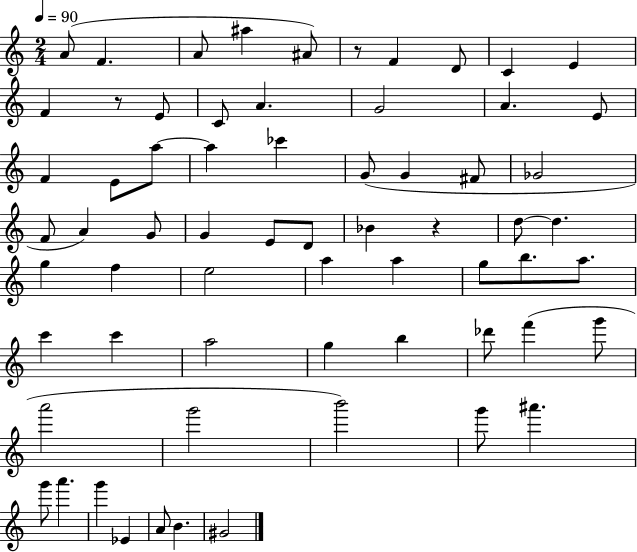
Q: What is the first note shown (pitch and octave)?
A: A4